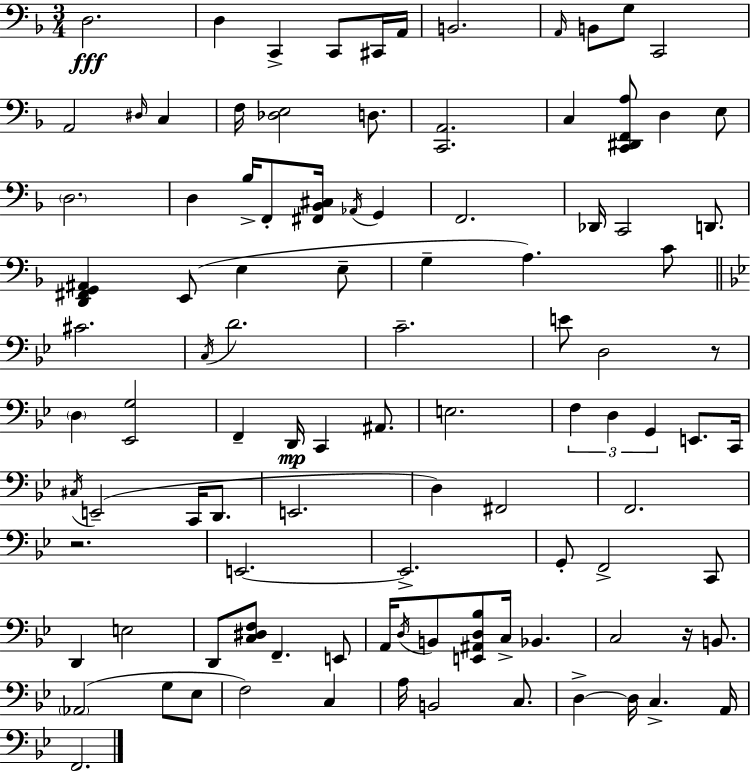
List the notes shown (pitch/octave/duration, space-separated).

D3/h. D3/q C2/q C2/e C#2/s A2/s B2/h. {A2/s} B2/e G3/e C2/h A2/h {D#3/s} C3/q F3/s [Db3,E3]/h D3/e. [C2,A2]/h. C3/q [C2,D#2,F2,A3]/e D3/q E3/e D3/h. D3/q Bb3/s F2/e [F#2,Bb2,C#3]/s {Ab2/s} G2/q F2/h. Db2/s C2/h D2/e. [D2,F#2,G2,A#2]/q E2/e E3/q E3/e G3/q A3/q. C4/e C#4/h. {C3/s} D4/h. C4/h. E4/e D3/h R/e D3/q [Eb2,G3]/h F2/q D2/s C2/q A#2/e. E3/h. 3(F3/q D3/q G2/q) E2/e. C2/s {C#3/s} E2/h C2/s D2/e. E2/h. D3/q F#2/h F2/h. R/h. E2/h. E2/h. G2/e F2/h C2/e D2/q E3/h D2/e [C3,D#3,F3]/e F2/q. E2/e A2/s {D3/s} B2/e [E2,A#2,D3,Bb3]/e C3/s Bb2/q. C3/h R/s B2/e. Ab2/h G3/e Eb3/e F3/h C3/q A3/s B2/h C3/e. D3/q D3/s C3/q. A2/s F2/h.